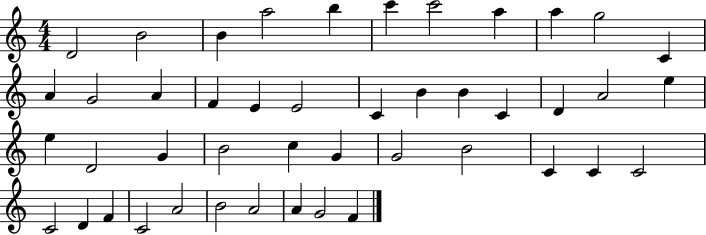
X:1
T:
M:4/4
L:1/8
K:C
D4 B4 | B2 a4 b2 | c'2 c'4 a2 | a2 g4 C2 |
A2 G4 A2 | F2 E2 E4 | C2 B2 B2 C2 | D2 A4 e2 |
e2 D4 G2 | B4 c2 G2 | G4 B4 | C2 C2 C4 |
C4 D2 F2 | C4 A4 | B4 A4 | A2 G4 F2 |]